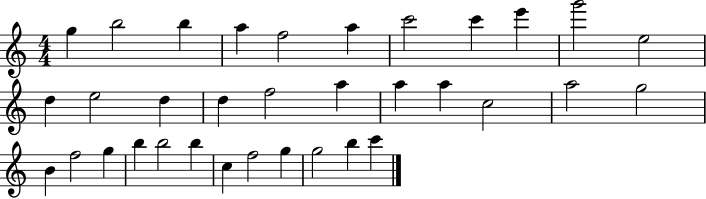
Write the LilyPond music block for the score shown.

{
  \clef treble
  \numericTimeSignature
  \time 4/4
  \key c \major
  g''4 b''2 b''4 | a''4 f''2 a''4 | c'''2 c'''4 e'''4 | g'''2 e''2 | \break d''4 e''2 d''4 | d''4 f''2 a''4 | a''4 a''4 c''2 | a''2 g''2 | \break b'4 f''2 g''4 | b''4 b''2 b''4 | c''4 f''2 g''4 | g''2 b''4 c'''4 | \break \bar "|."
}